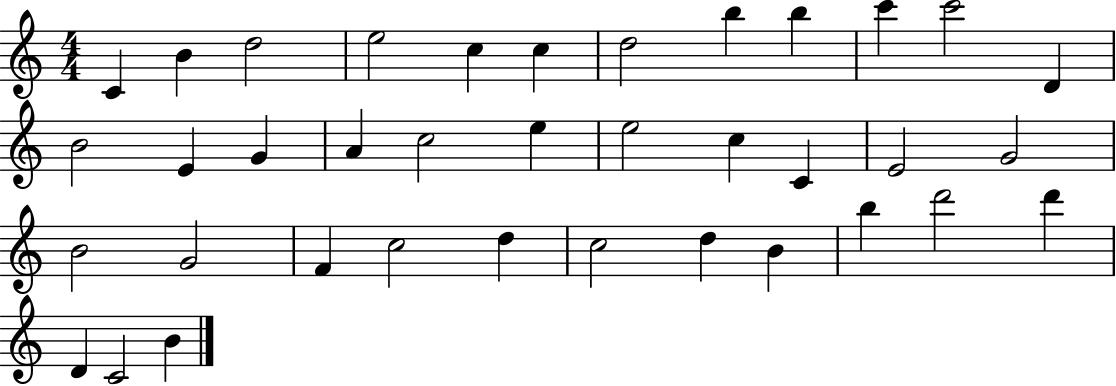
C4/q B4/q D5/h E5/h C5/q C5/q D5/h B5/q B5/q C6/q C6/h D4/q B4/h E4/q G4/q A4/q C5/h E5/q E5/h C5/q C4/q E4/h G4/h B4/h G4/h F4/q C5/h D5/q C5/h D5/q B4/q B5/q D6/h D6/q D4/q C4/h B4/q